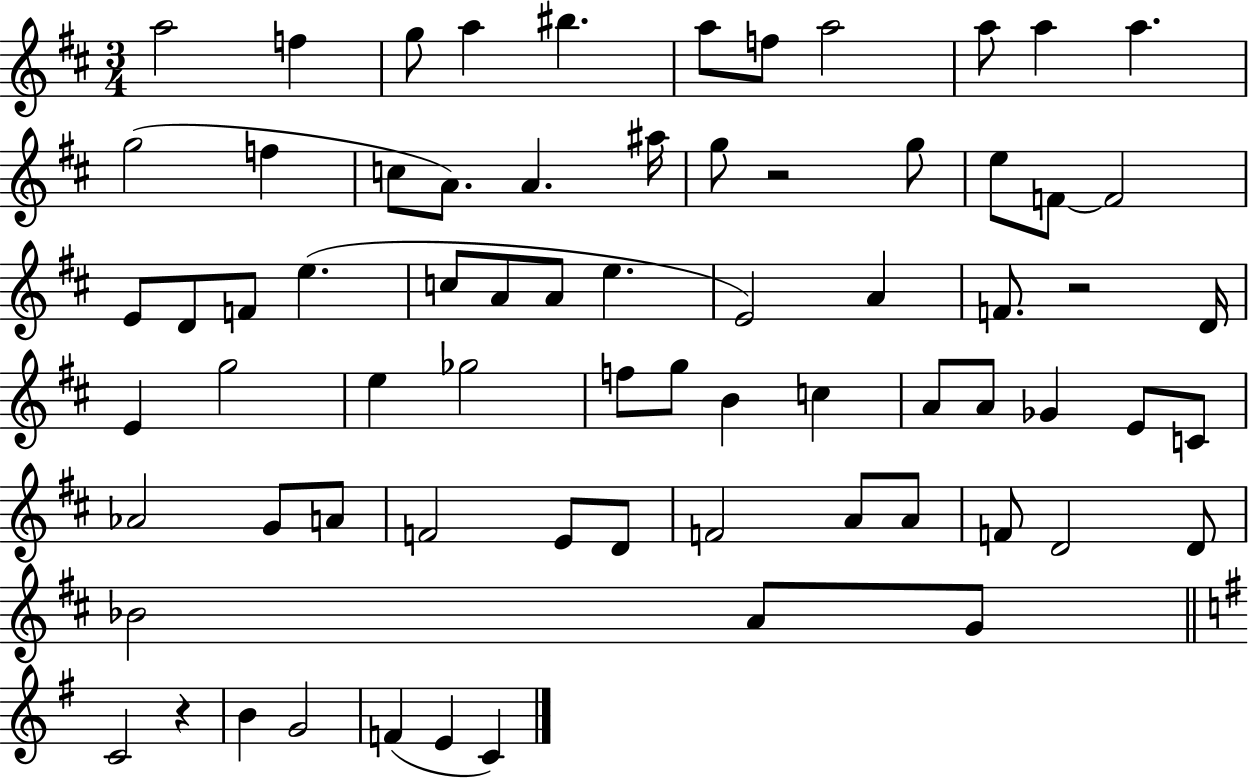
X:1
T:
M:3/4
L:1/8
K:D
a4 =f2 | g a2 ^b3 | a =f a4 | a a2 a3 |
(g4 =f2 | =c A3/2) A3 ^a/2 | g z4 g | e =F- =F4 |
E D =F (e3 | =c A A e3 | E4) A2 | =F3/2 z4 D/2 |
E2 g4 | e2 _g4 | =f g B2 =c2 | A A _G2 E =C |
_A4 G =A | =F4 E D | =F4 A A | =F D4 D |
_B4 A G ||
K:G
C4 z2 | B2 G4 | (=F2 E2 C2) |]